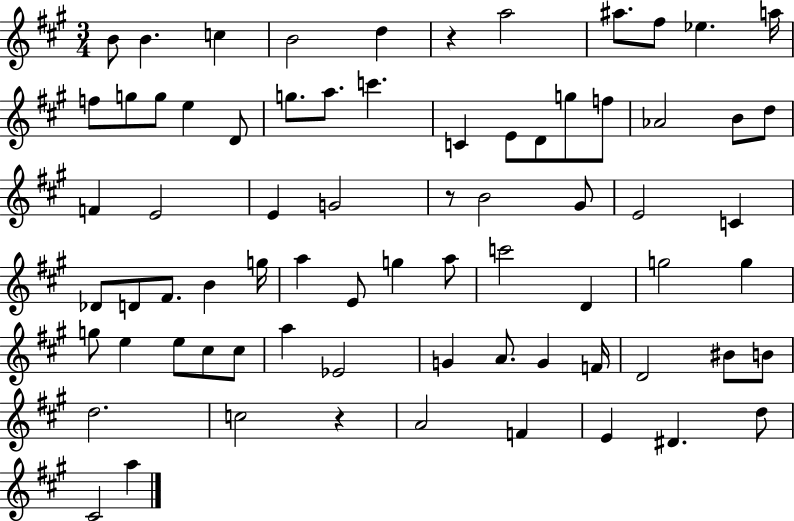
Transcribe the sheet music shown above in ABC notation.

X:1
T:
M:3/4
L:1/8
K:A
B B3 =c2 | B4 d2 | z2 a4 | ^a3/2 f _e3 =a/2 |
=f =g =g e2 D | =g3/2 a3/2 =c'3 | =C2 E D =g =f | _A4 B d |
=F2 E4 | E2 =G4 | z B4 G | E4 =C2 |
_D =D F3/2 B2 =g/2 | a2 E =g2 a | =c'4 D2 | =g4 =g2 |
=g e2 e c c | a2 _E4 | =G2 A3/2 =G2 =F/2 | D4 ^B =B |
d6 | =c4 z2 | A4 =F2 | E2 ^D3 =d |
C4 a2 |]